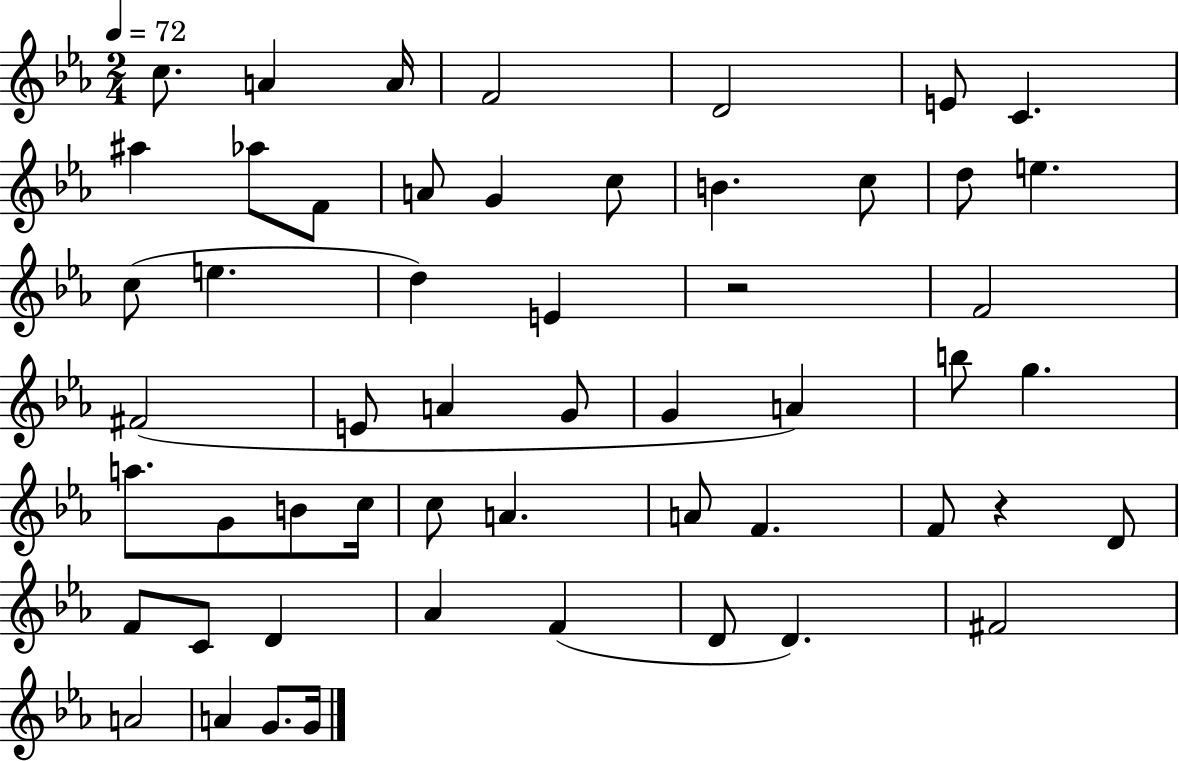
C5/e. A4/q A4/s F4/h D4/h E4/e C4/q. A#5/q Ab5/e F4/e A4/e G4/q C5/e B4/q. C5/e D5/e E5/q. C5/e E5/q. D5/q E4/q R/h F4/h F#4/h E4/e A4/q G4/e G4/q A4/q B5/e G5/q. A5/e. G4/e B4/e C5/s C5/e A4/q. A4/e F4/q. F4/e R/q D4/e F4/e C4/e D4/q Ab4/q F4/q D4/e D4/q. F#4/h A4/h A4/q G4/e. G4/s